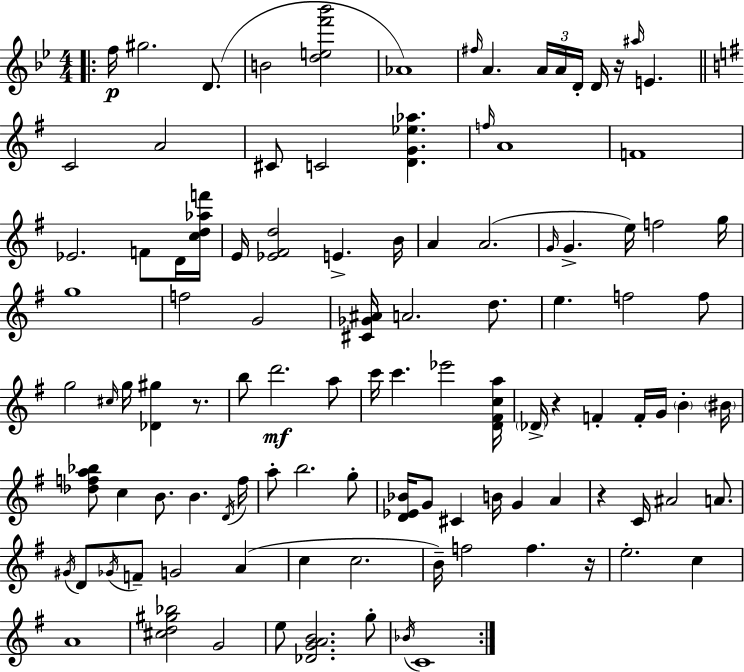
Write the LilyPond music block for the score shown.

{
  \clef treble
  \numericTimeSignature
  \time 4/4
  \key g \minor
  \repeat volta 2 { \bar ".|:" f''16\p gis''2. d'8.( | b'2 <d'' e'' f''' bes'''>2 | aes'1) | \grace { fis''16 } a'4. \tuplet 3/2 { a'16 a'16 d'16-. } d'16 r16 \grace { ais''16 } e'4. | \break \bar "||" \break \key g \major c'2 a'2 | cis'8 c'2 <d' g' ees'' aes''>4. | \grace { f''16 } a'1 | f'1 | \break ees'2. f'8 d'16 <c'' d'' aes'' f'''>16 | e'16 <ees' fis' d''>2 e'4.-> b'16 | a'4 a'2.( | \grace { g'16 } g'4.-> e''16) f''2 g''16 | \break g''1 | f''2 g'2 | <cis' ges' ais'>16 a'2. d''8. | e''4. f''2 f''8 | \break g''2 \grace { cis''16 } g''16 <des' gis''>4 r8. | b''8 d'''2.\mf a''8 | c'''16 c'''4. ees'''2 <d' fis' c'' a''>16 | \parenthesize des'16-> r4 f'4-. f'16-. g'16 \parenthesize b'4-. \parenthesize bis'16 | \break <des'' f'' a'' bes''>8 c''4 b'8. b'4. \acciaccatura { d'16 } f''16 | a''8-. b''2. g''8-. | <d' ees' bes'>16 g'8 cis'4 b'16 g'4 a'4 | r4 c'16 ais'2 a'8. | \break \acciaccatura { gis'16 } d'8 \acciaccatura { ges'16 } f'8-- g'2 a'4( | c''4 c''2. | b'16--) f''2 f''4. r16 | e''2.-. c''4 | \break a'1 | <cis'' d'' gis'' bes''>2 g'2 | e''8 <des' g' a' b'>2. g''8-. | \acciaccatura { bes'16 } c'1 | \break }
}